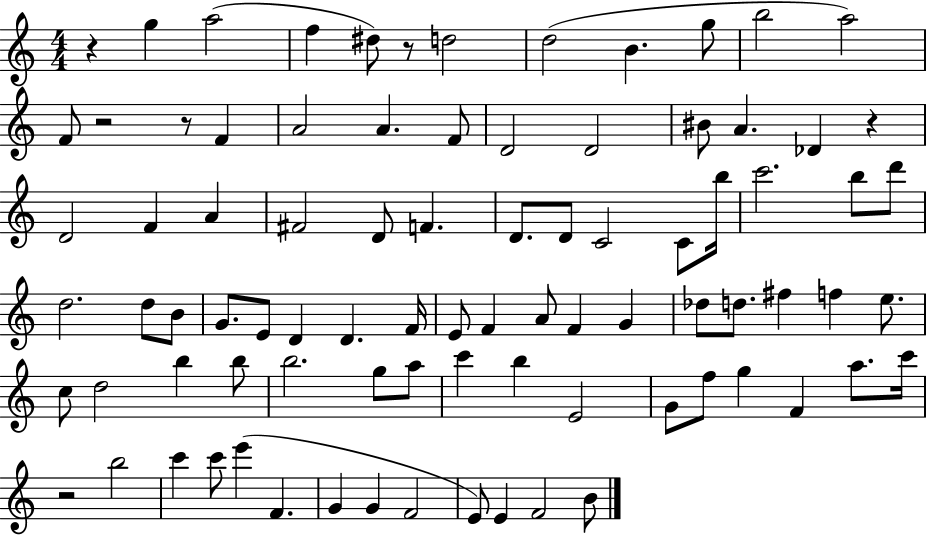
{
  \clef treble
  \numericTimeSignature
  \time 4/4
  \key c \major
  r4 g''4 a''2( | f''4 dis''8) r8 d''2 | d''2( b'4. g''8 | b''2 a''2) | \break f'8 r2 r8 f'4 | a'2 a'4. f'8 | d'2 d'2 | bis'8 a'4. des'4 r4 | \break d'2 f'4 a'4 | fis'2 d'8 f'4. | d'8. d'8 c'2 c'8 b''16 | c'''2. b''8 d'''8 | \break d''2. d''8 b'8 | g'8. e'8 d'4 d'4. f'16 | e'8 f'4 a'8 f'4 g'4 | des''8 d''8. fis''4 f''4 e''8. | \break c''8 d''2 b''4 b''8 | b''2. g''8 a''8 | c'''4 b''4 e'2 | g'8 f''8 g''4 f'4 a''8. c'''16 | \break r2 b''2 | c'''4 c'''8 e'''4( f'4. | g'4 g'4 f'2 | e'8) e'4 f'2 b'8 | \break \bar "|."
}